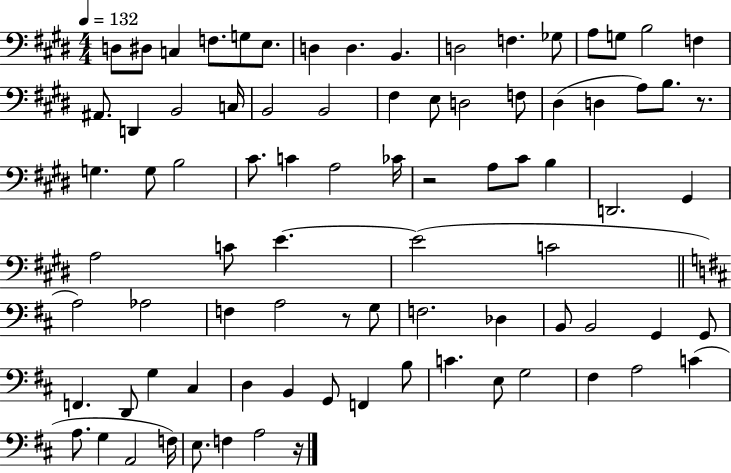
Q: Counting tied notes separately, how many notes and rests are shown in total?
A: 84